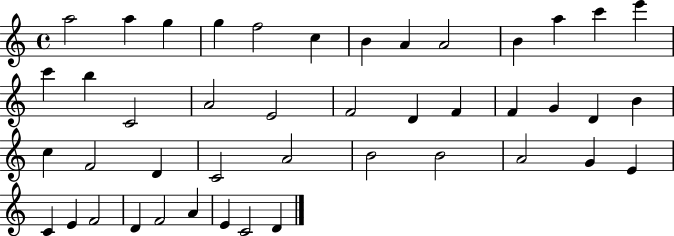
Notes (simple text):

A5/h A5/q G5/q G5/q F5/h C5/q B4/q A4/q A4/h B4/q A5/q C6/q E6/q C6/q B5/q C4/h A4/h E4/h F4/h D4/q F4/q F4/q G4/q D4/q B4/q C5/q F4/h D4/q C4/h A4/h B4/h B4/h A4/h G4/q E4/q C4/q E4/q F4/h D4/q F4/h A4/q E4/q C4/h D4/q